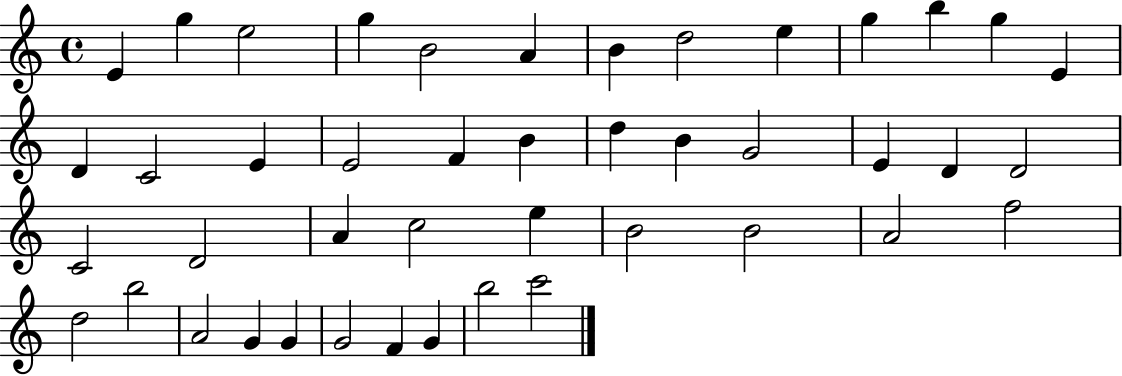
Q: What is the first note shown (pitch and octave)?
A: E4